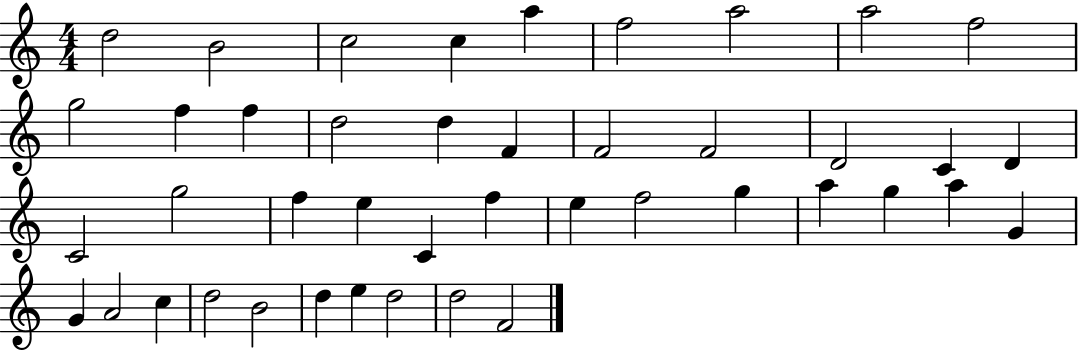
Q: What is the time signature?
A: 4/4